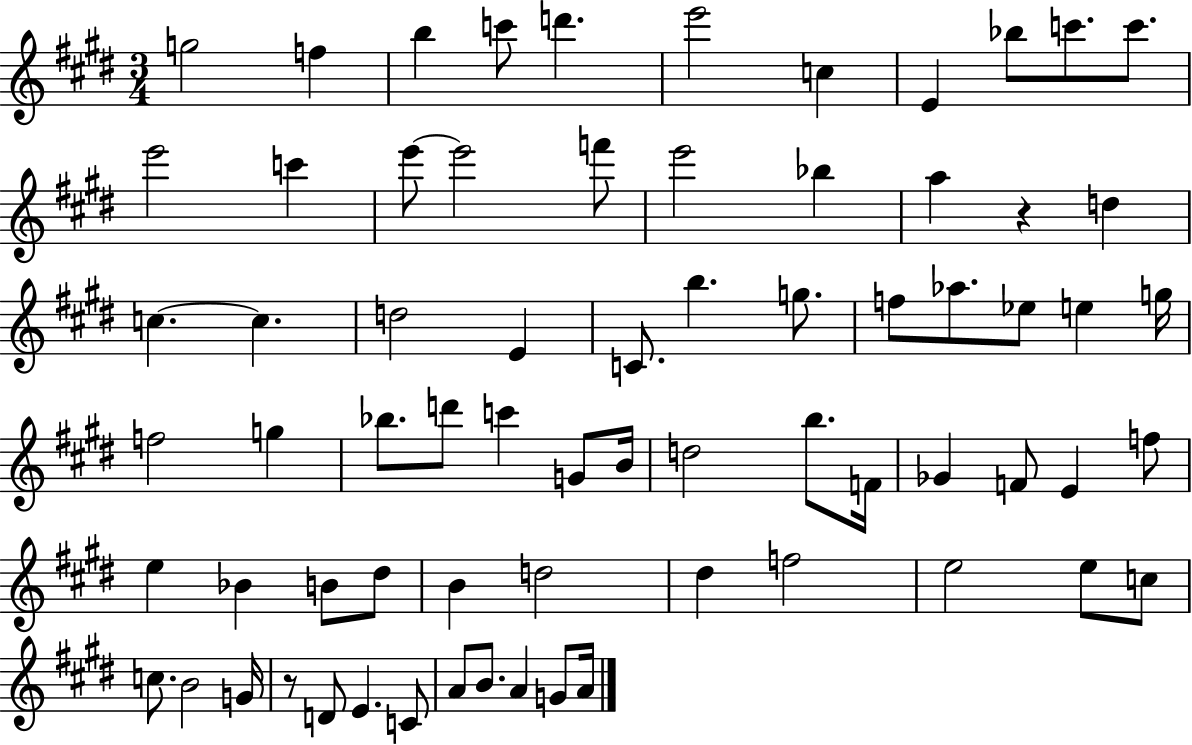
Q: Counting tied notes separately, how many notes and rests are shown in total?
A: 70